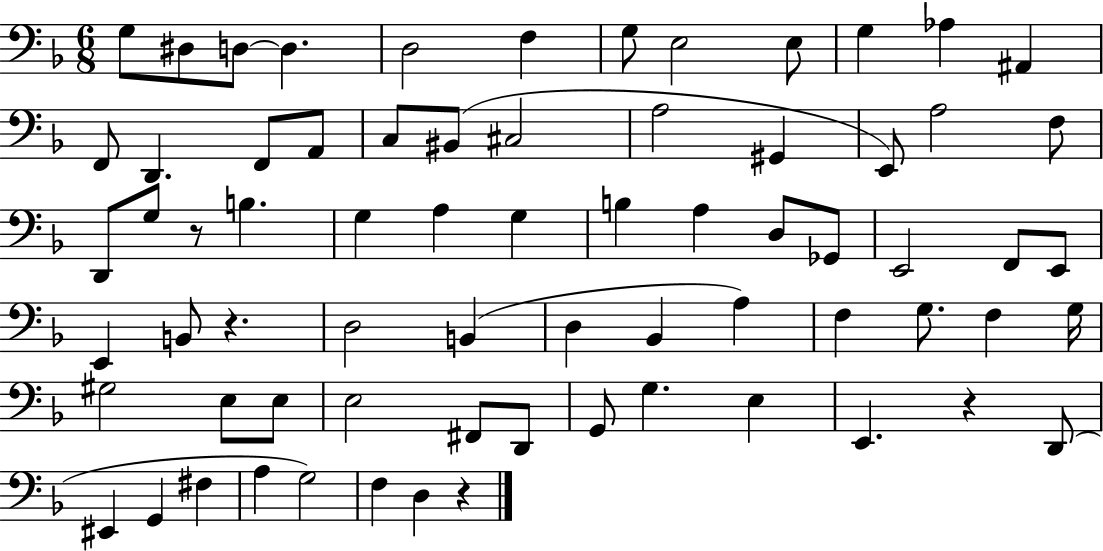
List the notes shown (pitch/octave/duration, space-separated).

G3/e D#3/e D3/e D3/q. D3/h F3/q G3/e E3/h E3/e G3/q Ab3/q A#2/q F2/e D2/q. F2/e A2/e C3/e B#2/e C#3/h A3/h G#2/q E2/e A3/h F3/e D2/e G3/e R/e B3/q. G3/q A3/q G3/q B3/q A3/q D3/e Gb2/e E2/h F2/e E2/e E2/q B2/e R/q. D3/h B2/q D3/q Bb2/q A3/q F3/q G3/e. F3/q G3/s G#3/h E3/e E3/e E3/h F#2/e D2/e G2/e G3/q. E3/q E2/q. R/q D2/e E#2/q G2/q F#3/q A3/q G3/h F3/q D3/q R/q